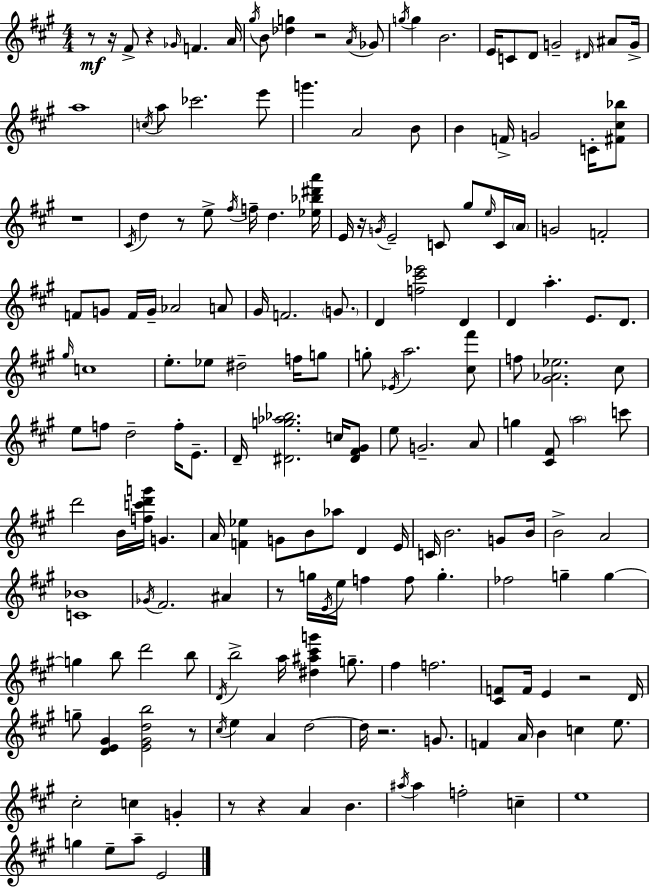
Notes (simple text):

R/e R/s F#4/e R/q {Gb4/s} F4/q. A4/s {G#5/s} B4/e [Db5,G5]/q R/h {A4/s} Gb4/e {G5/s} G5/q B4/h. E4/s C4/e D4/e G4/h {D#4/s} A#4/e G4/s A5/w {C5/s} A5/e Cb6/h. E6/e G6/q. A4/h B4/e B4/q F4/s G4/h C4/s [F#4,C#5,Bb5]/e R/w {C#4/s} D5/q R/e E5/e {F#5/s} F5/s D5/q. [Eb5,Bb5,D#6,A6]/s E4/s R/s {G4/s} E4/h C4/e G#5/e {E5/s} C4/s A4/s G4/h F4/h F4/e G4/e F4/s G4/s Ab4/h A4/e G#4/s F4/h. G4/e. D4/q [F5,C#6,Eb6]/h D4/q D4/q A5/q. E4/e. D4/e. {G#5/s} C5/w E5/e. Eb5/e D#5/h F5/s G5/e G5/e {Eb4/s} A5/h. [C#5,F#6]/e F5/e [G#4,Ab4,Eb5]/h. C#5/e E5/e F5/e D5/h F5/s E4/e. D4/s [D#4,G5,Ab5,Bb5]/h. C5/s [D#4,F#4,G#4]/e E5/e G4/h. A4/e G5/q [C#4,F#4]/e A5/h C6/e D6/h B4/s [F5,C6,D6,G6]/s G4/q. A4/s [F4,Eb5]/q G4/e B4/e Ab5/e D4/q E4/s C4/s B4/h. G4/e B4/s B4/h A4/h [C4,Bb4]/w {Gb4/s} F#4/h. A#4/q R/e G5/s {E4/s} E5/s F5/q F5/e G5/q. Fb5/h G5/q G5/q G5/q B5/e D6/h B5/e {D4/s} B5/h A5/s [D#5,A#5,C#6,G6]/q G5/e. F#5/q F5/h. [C#4,F4]/e F4/s E4/q R/h D4/s G5/e [D4,E4,G#4]/q [E4,G#4,D5,B5]/h R/e {C#5/s} E5/q A4/q D5/h D5/s R/h. G4/e. F4/q A4/s B4/q C5/q E5/e. C#5/h C5/q G4/q R/e R/q A4/q B4/q. {A#5/s} A#5/q F5/h C5/q E5/w G5/q E5/e A5/e E4/h